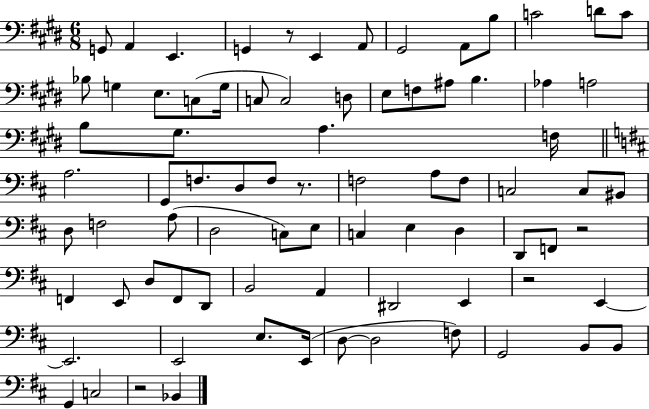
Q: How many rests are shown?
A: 5